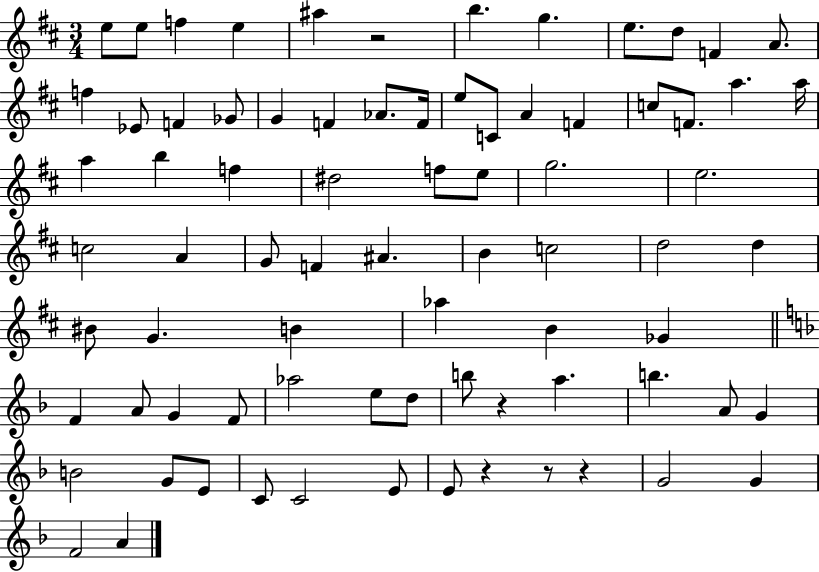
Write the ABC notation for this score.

X:1
T:
M:3/4
L:1/8
K:D
e e =f2 e2 | ^a2 z4 | b3 g3 | e3/2 d =F2 A3/2 |
=f2 _E =F2 _G | G2 =F2 _A3/2 =F/2 | e =C A2 =F2 | =c =F3/2 a3 a/2 |
a2 b2 =f2 | ^d4 =f e | g6 | e6 |
=c4 A2 | G =F2 ^A3 | B2 =c4 | d4 d2 |
^B G3 =B2 | _a2 B2 _G2 ||
K:Dm
F2 A G2 F | _a4 e d | =b z2 a3 | =b3 A G2 |
=B4 G E | C C4 E | E z2 z z2 | G4 G2 |
F4 A2 |]